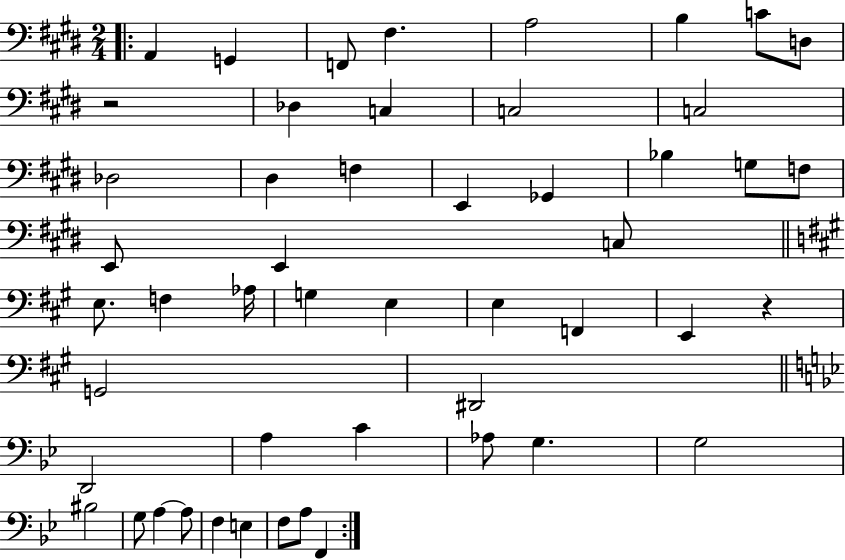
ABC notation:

X:1
T:
M:2/4
L:1/8
K:E clef=bass
|: A,,2 =G,,2 | =F,, ^F,3 | A,4 | B,2 =C =D, |
z4 | _D,2 =C,2 | =C,4 | =C,4 |
_D,4 | D,2 =F,2 | E,,2 _G,,2 | _B,2 =G, =F, |
E,, E,,2 =C, ||
K:A clef=bass
E,3/2 =F,2 _A,/2 | =G,2 E,2 | E,2 =F,,2 | E,,2 z2 |
=G,,4 | ^D,,4 ||
K:Bb clef=bass
D,,4 | A,2 C2 | _A, G,3 | G,4 |
^B,4 | G, A,2- A, | F,2 =E,2 | F, A, F,,2 :|